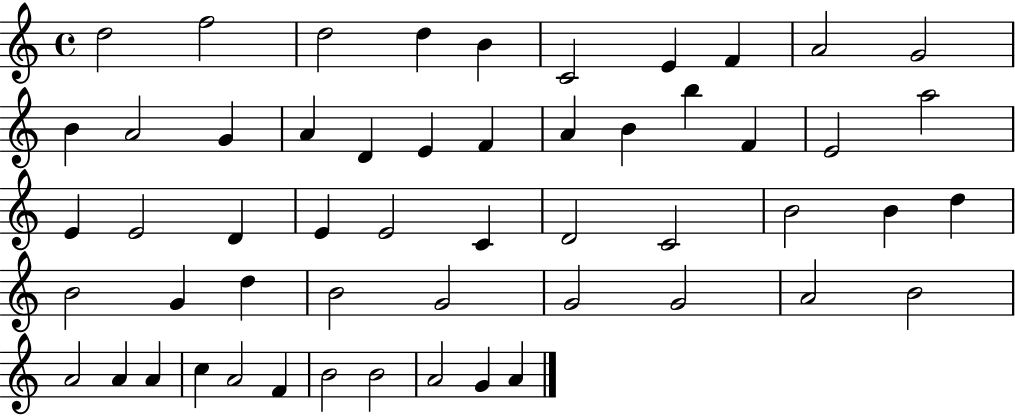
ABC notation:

X:1
T:
M:C
L:1/8
K:C
d4 f4 | d4 d2 B2 | C4 E2 F2 | A4 G4 |
B2 A4 G2 | A2 D2 E2 F2 | A2 B2 b2 F2 | E4 a4 |
E2 E4 D2 | E2 E4 C2 | D4 C4 | B4 B2 d2 |
B4 G2 d2 | B4 G4 | G4 G4 | A4 B4 |
A4 A2 A2 | c2 A4 F2 | B4 B4 | A4 G2 A2 |]